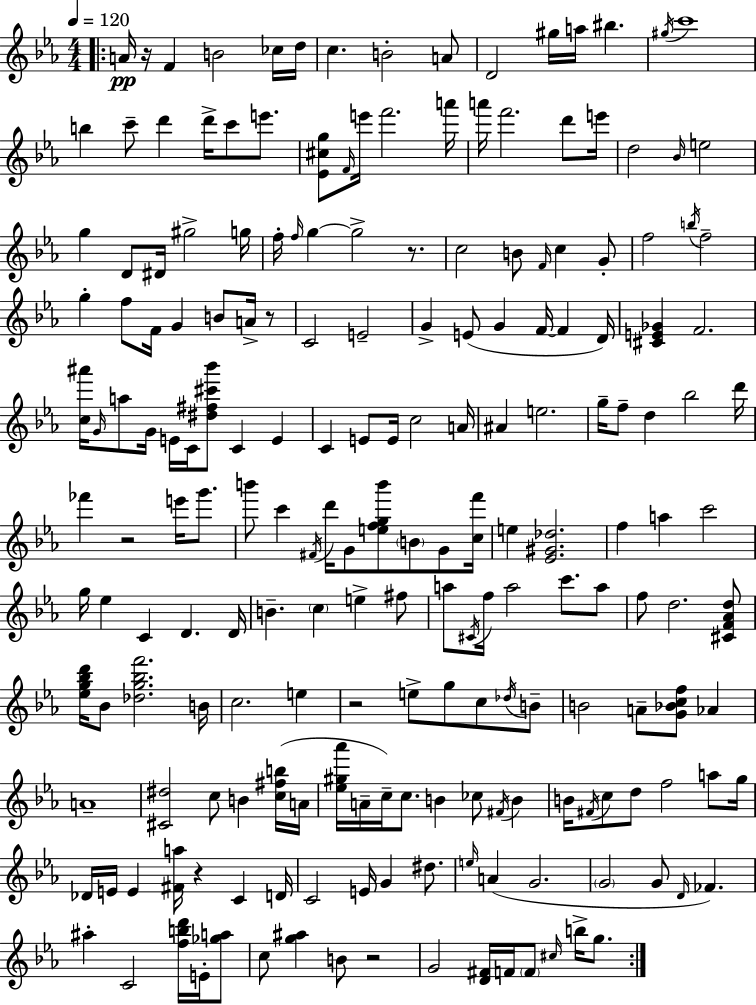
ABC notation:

X:1
T:
M:4/4
L:1/8
Q:1/4=120
K:Cm
|: !pp!=A/2 z/2 F2 =B4 _c/2 d/2 | c3 .=B4 =A | D4 ^g/2 =a/2 ^b3 | {/^g/2} c'8 |
=b2 !tenuto!c' d'2 !accent!d'/2 c' =e'3/2 | [E^cg] {F/2} =e'/2 f'6 =a'/2 | =a'/2 f'6 d' =e'/2 | d4 {B/2} =e4 |
g2 D ^D/2 !accent!^g4 =g/2 | .f/2 {f/2} g2- !accent!g4 z3/2 | c4 =B {F/2} c2 .G | f4 {/=b/2} !tenuto!f4 |
.g2 f F/2 G2 =B !accent!=A/2 z | C4 !tenuto!=E4 | !accent!G2 (=E G2 F/2- F2 D/2) | [^C=E_G]2 F6 |
[c^a']/2 {G/2} =a G/2 =E/2 C/2 [^d^f^c'b'] =C2 =E2 | C2 =E =E/2 c4 =A/2 | ^A2 =e6 | !tenuto!g/2 !tenuto!f d2 b4 d'/2 |
_f'2 z4 =e'/2 g'3/2 | =b' c'2 {/^F/2} d'/2 G [=e=fg=b'] =B G [c=f']/2 | =e2 [_E^G_d]6 | f2 =a2 c'4 |
g/2 e2 C2 D3 D/2 | !tenuto!=B3 c2 !accent!=e2 ^f | =a {/^C/2} f/2 =a4 =c'3/2 =a | f d6 [^CFAd] |
[egbd']/2 B [_dgbf']6 =B/2 | c6 =e2 | z4 !accent!=e g c {/_d/2} !tenuto!=B | =B4 !tenuto!=A [G_Bcf] _A2 |
!tenuto!=A8 | [^C^d]4 =c =B2 ([=c^f=b]/2 =A/2 | [e^ga']/2 !tenuto!=A/2 !tenuto!c/2) c3/2 =B2 _c {/^F/2} =B2 | =B/2 {/^F/2} c d =f4 =a g/2 |
_D/2 =E/2 =E2 [^F=a]/2 z2 C2 =D/2 | C4 =E/2 G2 ^d3/2 | {=e/2} (=A2 G6 | G4 G {D/2} _F3) |
.^a2 C4 [f=bd']/2 .=E/2 [_g=a] | c [g^a]2 =B z4 | G4 [D^F]/2 =F/2 =F {^c/2} !accent!=b/2 g3/2 :|